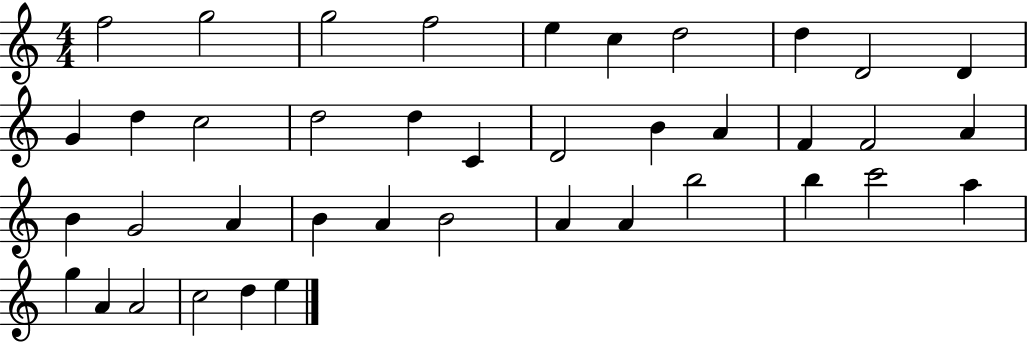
{
  \clef treble
  \numericTimeSignature
  \time 4/4
  \key c \major
  f''2 g''2 | g''2 f''2 | e''4 c''4 d''2 | d''4 d'2 d'4 | \break g'4 d''4 c''2 | d''2 d''4 c'4 | d'2 b'4 a'4 | f'4 f'2 a'4 | \break b'4 g'2 a'4 | b'4 a'4 b'2 | a'4 a'4 b''2 | b''4 c'''2 a''4 | \break g''4 a'4 a'2 | c''2 d''4 e''4 | \bar "|."
}